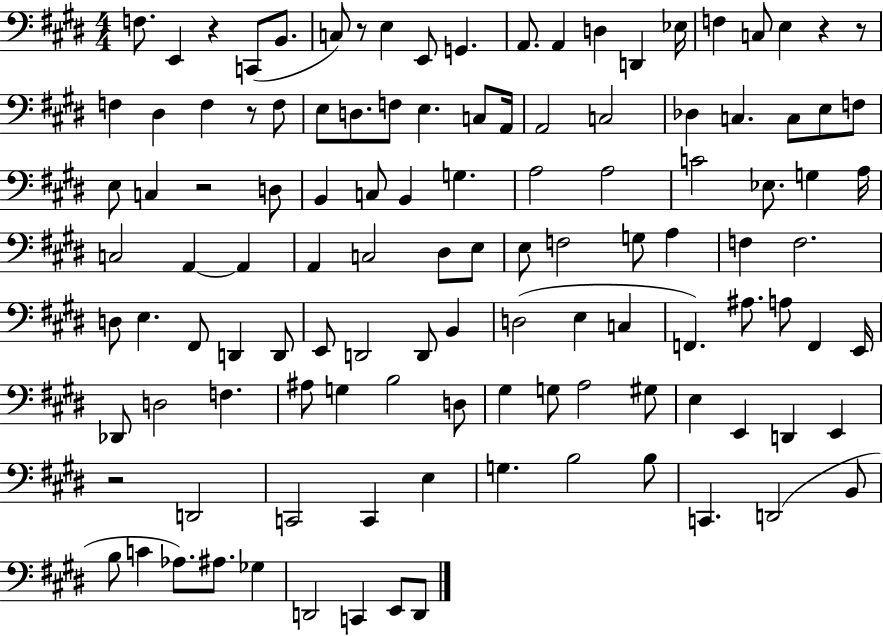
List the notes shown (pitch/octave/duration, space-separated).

F3/e. E2/q R/q C2/e B2/e. C3/e R/e E3/q E2/e G2/q. A2/e. A2/q D3/q D2/q Eb3/s F3/q C3/e E3/q R/q R/e F3/q D#3/q F3/q R/e F3/e E3/e D3/e. F3/e E3/q. C3/e A2/s A2/h C3/h Db3/q C3/q. C3/e E3/e F3/e E3/e C3/q R/h D3/e B2/q C3/e B2/q G3/q. A3/h A3/h C4/h Eb3/e. G3/q A3/s C3/h A2/q A2/q A2/q C3/h D#3/e E3/e E3/e F3/h G3/e A3/q F3/q F3/h. D3/e E3/q. F#2/e D2/q D2/e E2/e D2/h D2/e B2/q D3/h E3/q C3/q F2/q. A#3/e. A3/e F2/q E2/s Db2/e D3/h F3/q. A#3/e G3/q B3/h D3/e G#3/q G3/e A3/h G#3/e E3/q E2/q D2/q E2/q R/h D2/h C2/h C2/q E3/q G3/q. B3/h B3/e C2/q. D2/h B2/e B3/e C4/q Ab3/e. A#3/e. Gb3/q D2/h C2/q E2/e D2/e